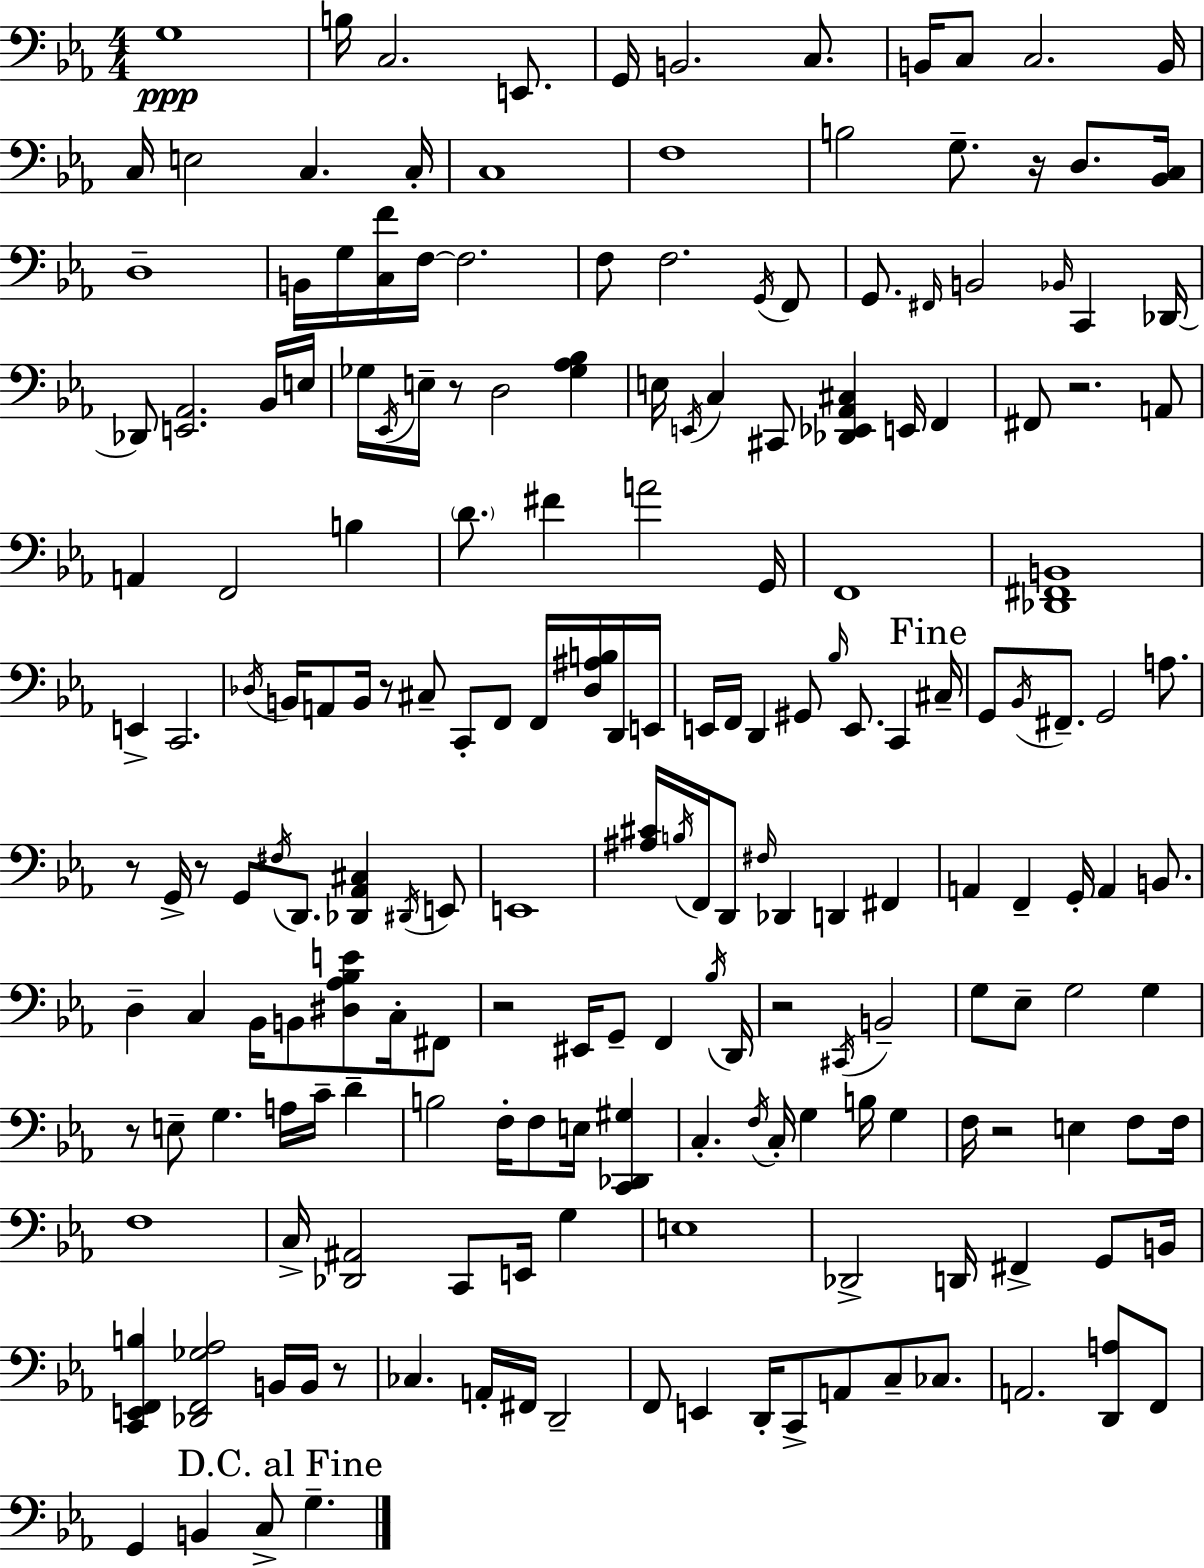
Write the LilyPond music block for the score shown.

{
  \clef bass
  \numericTimeSignature
  \time 4/4
  \key c \minor
  g1\ppp | b16 c2. e,8. | g,16 b,2. c8. | b,16 c8 c2. b,16 | \break c16 e2 c4. c16-. | c1 | f1 | b2 g8.-- r16 d8. <bes, c>16 | \break d1-- | b,16 g16 <c f'>16 f16~ f2. | f8 f2. \acciaccatura { g,16 } f,8 | g,8. \grace { fis,16 } b,2 \grace { bes,16 } c,4 des,16~ | \break des,8 <e, aes,>2. bes,16 e16 | ges16 \acciaccatura { ees,16 } e16-- r8 d2 <ges aes bes>4 | e16 \acciaccatura { e,16 } c4 cis,8 <des, ees, aes, cis>4 e,16 f,4 | fis,8 r2. a,8 | \break a,4 f,2 b4 | \parenthesize d'8. fis'4 a'2 g,16 | f,1 | <des, fis, b,>1 | \break e,4-> c,2. | \acciaccatura { des16 } b,16 a,8 b,16 r8 cis8-- c,8-. f,8 f,16 <des ais b>16 d,16 e,16 | e,16 f,16 d,4 gis,8 \grace { bes16 } e,8. c,4 cis16-- | \once \override Score.RehearsalMark.break-visibility = #begin-of-line-invisible \once \override Score.RehearsalMark.self-alignment-X = #RIGHT \mark "Fine" g,8 \acciaccatura { bes,16 } fis,8.-- g,2 a8. | \break r8 g,16-> r8 g,8 \acciaccatura { fis16 } d,8. <des, aes, cis>4 \acciaccatura { dis,16 } e,8 | e,1 | <ais cis'>16 \acciaccatura { b16 } f,16 d,8 \grace { fis16 } des,4 d,4 fis,4 | a,4 f,4-- g,16-. a,4 b,8. | \break d4-- c4 bes,16 b,8 <dis aes bes e'>8 c16-. fis,8 | r2 eis,16 g,8-- f,4 \acciaccatura { bes16 } d,16 | r2 \acciaccatura { cis,16 } b,2-- | g8 ees8-- g2 g4 | \break r8 e8-- g4. a16 c'16-- d'4-- | b2 f16-. f8 e16 <c, des, gis>4 | c4.-. \acciaccatura { f16 } c16-. g4 b16 g4 | f16 r2 e4 f8 f16 | \break f1 | c16-> <des, ais,>2 c,8 e,16 g4 | e1 | des,2-> d,16 fis,4-> g,8 b,16 | \break <c, e, f, b>4 <des, f, ges aes>2 b,16 b,16 r8 | ces4. a,16-. fis,16 d,2-- | f,8 e,4 d,16-. c,8-> a,8 c8-- ces8. | a,2. <d, a>8 f,8 | \break g,4 b,4 c8-> g4.-- | \once \override Score.RehearsalMark.break-visibility = #begin-of-line-invisible \once \override Score.RehearsalMark.self-alignment-X = #RIGHT \mark "D.C. al Fine" \bar "|."
}